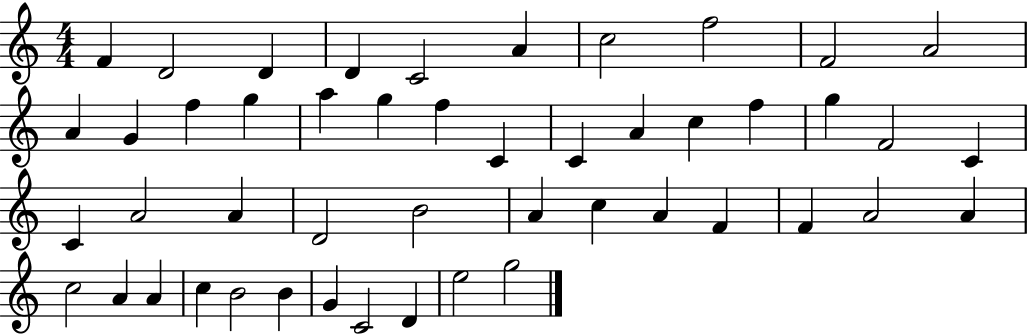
F4/q D4/h D4/q D4/q C4/h A4/q C5/h F5/h F4/h A4/h A4/q G4/q F5/q G5/q A5/q G5/q F5/q C4/q C4/q A4/q C5/q F5/q G5/q F4/h C4/q C4/q A4/h A4/q D4/h B4/h A4/q C5/q A4/q F4/q F4/q A4/h A4/q C5/h A4/q A4/q C5/q B4/h B4/q G4/q C4/h D4/q E5/h G5/h